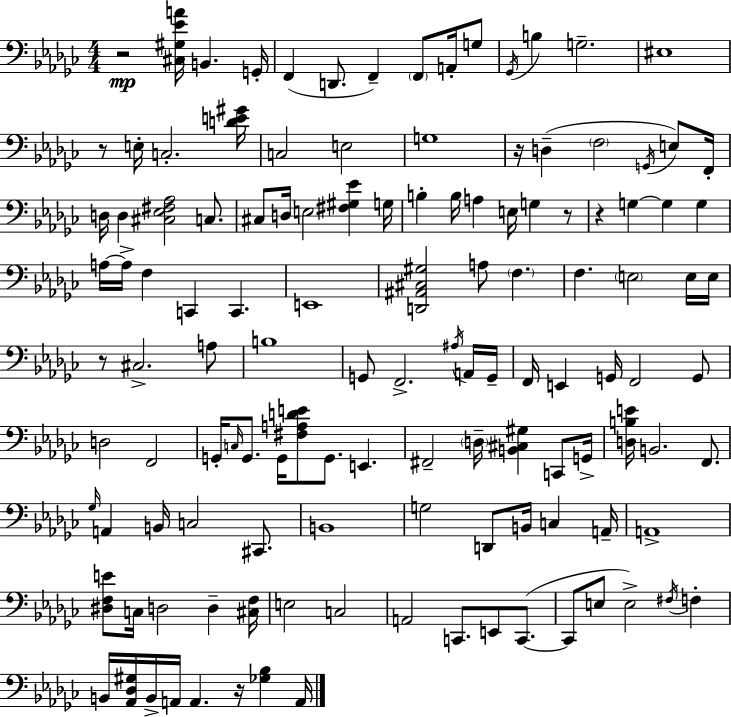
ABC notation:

X:1
T:
M:4/4
L:1/8
K:Ebm clef=bass
!mp!z4 [^C,^G,E=A]/2 =B,,3 .=G,,/2 | (F,,2 =D,,3/2 !tenuto!F,,2) F,, .=A,,/2 =G, | {/G,,/2} =B,2 !tenuto!=G,6 | ^E,8 |
z .=E,/2 .=C,6 [=D=E^G]/2 | =C,4 =E,4 | =G,8 | z/2 (!tenuto!=D,2 F,4 {/=G,,/2} =E,) .F,,/2 |
=D,/2 =D,2 [^C,E,^F,A,]4 =C,3/2 | ^C, =D,/2 =E,4 [^F,^G,_E]2 =G,/2 | .=B,2 =B,/2 =A,2 =E,/2 =G,2 z | z2 =G,2- =G,2 =G,2 |
=A,/2- !accent!=A,/2 F,2 =C,,2 =C,,3 | =E,,8 | [=D,,^A,,^C,^G,]4 =A, F,3 | F,3 =E,4 =E,/2 =E,/2 |
z !accent!^C,6 =A, | =B,8 | =G,, !accent!F,,6 {/^A,/2} =A,,/2 !tenuto!=G,,/2 | F,,/2 =E,,2 =G,,/2 F,,4 =G,, |
=D,4 F,,4 | .=G,,/2 {=C,/2} =G,,3/2 =G,,/2 [^F,=A,=D=E] =G,,3/2 =E,,3 | !tenuto!^F,,4 !tenuto!=D,/2 [=B,,^C,^G,]2 =C,, !accent!=G,,/2 | [=D,=B,=E]/2 =B,,6 F,,3/2 |
{G,/2} =A,,2 =B,,/2 =C,4 ^C,,3/2 | =B,,8 | =G,4 =D,, =B,,/2 =C,2 !tenuto!=A,,/2 | !accent!=A,,8 |
[^D,F,=E] =C,/2 =D,4 !tenuto!=D,2 [^C,F,]/2 | =E,4 =C,4 | =A,,4 =C,,3/2 =E,, (=C,,3/2- | =C,, =E, !accent!=E,4) {/^F,/2} .=F,2 |
=B,,/2 [A,,D,^G,]/2 !accent!=B,,/2 =A,,/2 =A,,3 z/2 [_G,_B,]2 =A,,/2 |]